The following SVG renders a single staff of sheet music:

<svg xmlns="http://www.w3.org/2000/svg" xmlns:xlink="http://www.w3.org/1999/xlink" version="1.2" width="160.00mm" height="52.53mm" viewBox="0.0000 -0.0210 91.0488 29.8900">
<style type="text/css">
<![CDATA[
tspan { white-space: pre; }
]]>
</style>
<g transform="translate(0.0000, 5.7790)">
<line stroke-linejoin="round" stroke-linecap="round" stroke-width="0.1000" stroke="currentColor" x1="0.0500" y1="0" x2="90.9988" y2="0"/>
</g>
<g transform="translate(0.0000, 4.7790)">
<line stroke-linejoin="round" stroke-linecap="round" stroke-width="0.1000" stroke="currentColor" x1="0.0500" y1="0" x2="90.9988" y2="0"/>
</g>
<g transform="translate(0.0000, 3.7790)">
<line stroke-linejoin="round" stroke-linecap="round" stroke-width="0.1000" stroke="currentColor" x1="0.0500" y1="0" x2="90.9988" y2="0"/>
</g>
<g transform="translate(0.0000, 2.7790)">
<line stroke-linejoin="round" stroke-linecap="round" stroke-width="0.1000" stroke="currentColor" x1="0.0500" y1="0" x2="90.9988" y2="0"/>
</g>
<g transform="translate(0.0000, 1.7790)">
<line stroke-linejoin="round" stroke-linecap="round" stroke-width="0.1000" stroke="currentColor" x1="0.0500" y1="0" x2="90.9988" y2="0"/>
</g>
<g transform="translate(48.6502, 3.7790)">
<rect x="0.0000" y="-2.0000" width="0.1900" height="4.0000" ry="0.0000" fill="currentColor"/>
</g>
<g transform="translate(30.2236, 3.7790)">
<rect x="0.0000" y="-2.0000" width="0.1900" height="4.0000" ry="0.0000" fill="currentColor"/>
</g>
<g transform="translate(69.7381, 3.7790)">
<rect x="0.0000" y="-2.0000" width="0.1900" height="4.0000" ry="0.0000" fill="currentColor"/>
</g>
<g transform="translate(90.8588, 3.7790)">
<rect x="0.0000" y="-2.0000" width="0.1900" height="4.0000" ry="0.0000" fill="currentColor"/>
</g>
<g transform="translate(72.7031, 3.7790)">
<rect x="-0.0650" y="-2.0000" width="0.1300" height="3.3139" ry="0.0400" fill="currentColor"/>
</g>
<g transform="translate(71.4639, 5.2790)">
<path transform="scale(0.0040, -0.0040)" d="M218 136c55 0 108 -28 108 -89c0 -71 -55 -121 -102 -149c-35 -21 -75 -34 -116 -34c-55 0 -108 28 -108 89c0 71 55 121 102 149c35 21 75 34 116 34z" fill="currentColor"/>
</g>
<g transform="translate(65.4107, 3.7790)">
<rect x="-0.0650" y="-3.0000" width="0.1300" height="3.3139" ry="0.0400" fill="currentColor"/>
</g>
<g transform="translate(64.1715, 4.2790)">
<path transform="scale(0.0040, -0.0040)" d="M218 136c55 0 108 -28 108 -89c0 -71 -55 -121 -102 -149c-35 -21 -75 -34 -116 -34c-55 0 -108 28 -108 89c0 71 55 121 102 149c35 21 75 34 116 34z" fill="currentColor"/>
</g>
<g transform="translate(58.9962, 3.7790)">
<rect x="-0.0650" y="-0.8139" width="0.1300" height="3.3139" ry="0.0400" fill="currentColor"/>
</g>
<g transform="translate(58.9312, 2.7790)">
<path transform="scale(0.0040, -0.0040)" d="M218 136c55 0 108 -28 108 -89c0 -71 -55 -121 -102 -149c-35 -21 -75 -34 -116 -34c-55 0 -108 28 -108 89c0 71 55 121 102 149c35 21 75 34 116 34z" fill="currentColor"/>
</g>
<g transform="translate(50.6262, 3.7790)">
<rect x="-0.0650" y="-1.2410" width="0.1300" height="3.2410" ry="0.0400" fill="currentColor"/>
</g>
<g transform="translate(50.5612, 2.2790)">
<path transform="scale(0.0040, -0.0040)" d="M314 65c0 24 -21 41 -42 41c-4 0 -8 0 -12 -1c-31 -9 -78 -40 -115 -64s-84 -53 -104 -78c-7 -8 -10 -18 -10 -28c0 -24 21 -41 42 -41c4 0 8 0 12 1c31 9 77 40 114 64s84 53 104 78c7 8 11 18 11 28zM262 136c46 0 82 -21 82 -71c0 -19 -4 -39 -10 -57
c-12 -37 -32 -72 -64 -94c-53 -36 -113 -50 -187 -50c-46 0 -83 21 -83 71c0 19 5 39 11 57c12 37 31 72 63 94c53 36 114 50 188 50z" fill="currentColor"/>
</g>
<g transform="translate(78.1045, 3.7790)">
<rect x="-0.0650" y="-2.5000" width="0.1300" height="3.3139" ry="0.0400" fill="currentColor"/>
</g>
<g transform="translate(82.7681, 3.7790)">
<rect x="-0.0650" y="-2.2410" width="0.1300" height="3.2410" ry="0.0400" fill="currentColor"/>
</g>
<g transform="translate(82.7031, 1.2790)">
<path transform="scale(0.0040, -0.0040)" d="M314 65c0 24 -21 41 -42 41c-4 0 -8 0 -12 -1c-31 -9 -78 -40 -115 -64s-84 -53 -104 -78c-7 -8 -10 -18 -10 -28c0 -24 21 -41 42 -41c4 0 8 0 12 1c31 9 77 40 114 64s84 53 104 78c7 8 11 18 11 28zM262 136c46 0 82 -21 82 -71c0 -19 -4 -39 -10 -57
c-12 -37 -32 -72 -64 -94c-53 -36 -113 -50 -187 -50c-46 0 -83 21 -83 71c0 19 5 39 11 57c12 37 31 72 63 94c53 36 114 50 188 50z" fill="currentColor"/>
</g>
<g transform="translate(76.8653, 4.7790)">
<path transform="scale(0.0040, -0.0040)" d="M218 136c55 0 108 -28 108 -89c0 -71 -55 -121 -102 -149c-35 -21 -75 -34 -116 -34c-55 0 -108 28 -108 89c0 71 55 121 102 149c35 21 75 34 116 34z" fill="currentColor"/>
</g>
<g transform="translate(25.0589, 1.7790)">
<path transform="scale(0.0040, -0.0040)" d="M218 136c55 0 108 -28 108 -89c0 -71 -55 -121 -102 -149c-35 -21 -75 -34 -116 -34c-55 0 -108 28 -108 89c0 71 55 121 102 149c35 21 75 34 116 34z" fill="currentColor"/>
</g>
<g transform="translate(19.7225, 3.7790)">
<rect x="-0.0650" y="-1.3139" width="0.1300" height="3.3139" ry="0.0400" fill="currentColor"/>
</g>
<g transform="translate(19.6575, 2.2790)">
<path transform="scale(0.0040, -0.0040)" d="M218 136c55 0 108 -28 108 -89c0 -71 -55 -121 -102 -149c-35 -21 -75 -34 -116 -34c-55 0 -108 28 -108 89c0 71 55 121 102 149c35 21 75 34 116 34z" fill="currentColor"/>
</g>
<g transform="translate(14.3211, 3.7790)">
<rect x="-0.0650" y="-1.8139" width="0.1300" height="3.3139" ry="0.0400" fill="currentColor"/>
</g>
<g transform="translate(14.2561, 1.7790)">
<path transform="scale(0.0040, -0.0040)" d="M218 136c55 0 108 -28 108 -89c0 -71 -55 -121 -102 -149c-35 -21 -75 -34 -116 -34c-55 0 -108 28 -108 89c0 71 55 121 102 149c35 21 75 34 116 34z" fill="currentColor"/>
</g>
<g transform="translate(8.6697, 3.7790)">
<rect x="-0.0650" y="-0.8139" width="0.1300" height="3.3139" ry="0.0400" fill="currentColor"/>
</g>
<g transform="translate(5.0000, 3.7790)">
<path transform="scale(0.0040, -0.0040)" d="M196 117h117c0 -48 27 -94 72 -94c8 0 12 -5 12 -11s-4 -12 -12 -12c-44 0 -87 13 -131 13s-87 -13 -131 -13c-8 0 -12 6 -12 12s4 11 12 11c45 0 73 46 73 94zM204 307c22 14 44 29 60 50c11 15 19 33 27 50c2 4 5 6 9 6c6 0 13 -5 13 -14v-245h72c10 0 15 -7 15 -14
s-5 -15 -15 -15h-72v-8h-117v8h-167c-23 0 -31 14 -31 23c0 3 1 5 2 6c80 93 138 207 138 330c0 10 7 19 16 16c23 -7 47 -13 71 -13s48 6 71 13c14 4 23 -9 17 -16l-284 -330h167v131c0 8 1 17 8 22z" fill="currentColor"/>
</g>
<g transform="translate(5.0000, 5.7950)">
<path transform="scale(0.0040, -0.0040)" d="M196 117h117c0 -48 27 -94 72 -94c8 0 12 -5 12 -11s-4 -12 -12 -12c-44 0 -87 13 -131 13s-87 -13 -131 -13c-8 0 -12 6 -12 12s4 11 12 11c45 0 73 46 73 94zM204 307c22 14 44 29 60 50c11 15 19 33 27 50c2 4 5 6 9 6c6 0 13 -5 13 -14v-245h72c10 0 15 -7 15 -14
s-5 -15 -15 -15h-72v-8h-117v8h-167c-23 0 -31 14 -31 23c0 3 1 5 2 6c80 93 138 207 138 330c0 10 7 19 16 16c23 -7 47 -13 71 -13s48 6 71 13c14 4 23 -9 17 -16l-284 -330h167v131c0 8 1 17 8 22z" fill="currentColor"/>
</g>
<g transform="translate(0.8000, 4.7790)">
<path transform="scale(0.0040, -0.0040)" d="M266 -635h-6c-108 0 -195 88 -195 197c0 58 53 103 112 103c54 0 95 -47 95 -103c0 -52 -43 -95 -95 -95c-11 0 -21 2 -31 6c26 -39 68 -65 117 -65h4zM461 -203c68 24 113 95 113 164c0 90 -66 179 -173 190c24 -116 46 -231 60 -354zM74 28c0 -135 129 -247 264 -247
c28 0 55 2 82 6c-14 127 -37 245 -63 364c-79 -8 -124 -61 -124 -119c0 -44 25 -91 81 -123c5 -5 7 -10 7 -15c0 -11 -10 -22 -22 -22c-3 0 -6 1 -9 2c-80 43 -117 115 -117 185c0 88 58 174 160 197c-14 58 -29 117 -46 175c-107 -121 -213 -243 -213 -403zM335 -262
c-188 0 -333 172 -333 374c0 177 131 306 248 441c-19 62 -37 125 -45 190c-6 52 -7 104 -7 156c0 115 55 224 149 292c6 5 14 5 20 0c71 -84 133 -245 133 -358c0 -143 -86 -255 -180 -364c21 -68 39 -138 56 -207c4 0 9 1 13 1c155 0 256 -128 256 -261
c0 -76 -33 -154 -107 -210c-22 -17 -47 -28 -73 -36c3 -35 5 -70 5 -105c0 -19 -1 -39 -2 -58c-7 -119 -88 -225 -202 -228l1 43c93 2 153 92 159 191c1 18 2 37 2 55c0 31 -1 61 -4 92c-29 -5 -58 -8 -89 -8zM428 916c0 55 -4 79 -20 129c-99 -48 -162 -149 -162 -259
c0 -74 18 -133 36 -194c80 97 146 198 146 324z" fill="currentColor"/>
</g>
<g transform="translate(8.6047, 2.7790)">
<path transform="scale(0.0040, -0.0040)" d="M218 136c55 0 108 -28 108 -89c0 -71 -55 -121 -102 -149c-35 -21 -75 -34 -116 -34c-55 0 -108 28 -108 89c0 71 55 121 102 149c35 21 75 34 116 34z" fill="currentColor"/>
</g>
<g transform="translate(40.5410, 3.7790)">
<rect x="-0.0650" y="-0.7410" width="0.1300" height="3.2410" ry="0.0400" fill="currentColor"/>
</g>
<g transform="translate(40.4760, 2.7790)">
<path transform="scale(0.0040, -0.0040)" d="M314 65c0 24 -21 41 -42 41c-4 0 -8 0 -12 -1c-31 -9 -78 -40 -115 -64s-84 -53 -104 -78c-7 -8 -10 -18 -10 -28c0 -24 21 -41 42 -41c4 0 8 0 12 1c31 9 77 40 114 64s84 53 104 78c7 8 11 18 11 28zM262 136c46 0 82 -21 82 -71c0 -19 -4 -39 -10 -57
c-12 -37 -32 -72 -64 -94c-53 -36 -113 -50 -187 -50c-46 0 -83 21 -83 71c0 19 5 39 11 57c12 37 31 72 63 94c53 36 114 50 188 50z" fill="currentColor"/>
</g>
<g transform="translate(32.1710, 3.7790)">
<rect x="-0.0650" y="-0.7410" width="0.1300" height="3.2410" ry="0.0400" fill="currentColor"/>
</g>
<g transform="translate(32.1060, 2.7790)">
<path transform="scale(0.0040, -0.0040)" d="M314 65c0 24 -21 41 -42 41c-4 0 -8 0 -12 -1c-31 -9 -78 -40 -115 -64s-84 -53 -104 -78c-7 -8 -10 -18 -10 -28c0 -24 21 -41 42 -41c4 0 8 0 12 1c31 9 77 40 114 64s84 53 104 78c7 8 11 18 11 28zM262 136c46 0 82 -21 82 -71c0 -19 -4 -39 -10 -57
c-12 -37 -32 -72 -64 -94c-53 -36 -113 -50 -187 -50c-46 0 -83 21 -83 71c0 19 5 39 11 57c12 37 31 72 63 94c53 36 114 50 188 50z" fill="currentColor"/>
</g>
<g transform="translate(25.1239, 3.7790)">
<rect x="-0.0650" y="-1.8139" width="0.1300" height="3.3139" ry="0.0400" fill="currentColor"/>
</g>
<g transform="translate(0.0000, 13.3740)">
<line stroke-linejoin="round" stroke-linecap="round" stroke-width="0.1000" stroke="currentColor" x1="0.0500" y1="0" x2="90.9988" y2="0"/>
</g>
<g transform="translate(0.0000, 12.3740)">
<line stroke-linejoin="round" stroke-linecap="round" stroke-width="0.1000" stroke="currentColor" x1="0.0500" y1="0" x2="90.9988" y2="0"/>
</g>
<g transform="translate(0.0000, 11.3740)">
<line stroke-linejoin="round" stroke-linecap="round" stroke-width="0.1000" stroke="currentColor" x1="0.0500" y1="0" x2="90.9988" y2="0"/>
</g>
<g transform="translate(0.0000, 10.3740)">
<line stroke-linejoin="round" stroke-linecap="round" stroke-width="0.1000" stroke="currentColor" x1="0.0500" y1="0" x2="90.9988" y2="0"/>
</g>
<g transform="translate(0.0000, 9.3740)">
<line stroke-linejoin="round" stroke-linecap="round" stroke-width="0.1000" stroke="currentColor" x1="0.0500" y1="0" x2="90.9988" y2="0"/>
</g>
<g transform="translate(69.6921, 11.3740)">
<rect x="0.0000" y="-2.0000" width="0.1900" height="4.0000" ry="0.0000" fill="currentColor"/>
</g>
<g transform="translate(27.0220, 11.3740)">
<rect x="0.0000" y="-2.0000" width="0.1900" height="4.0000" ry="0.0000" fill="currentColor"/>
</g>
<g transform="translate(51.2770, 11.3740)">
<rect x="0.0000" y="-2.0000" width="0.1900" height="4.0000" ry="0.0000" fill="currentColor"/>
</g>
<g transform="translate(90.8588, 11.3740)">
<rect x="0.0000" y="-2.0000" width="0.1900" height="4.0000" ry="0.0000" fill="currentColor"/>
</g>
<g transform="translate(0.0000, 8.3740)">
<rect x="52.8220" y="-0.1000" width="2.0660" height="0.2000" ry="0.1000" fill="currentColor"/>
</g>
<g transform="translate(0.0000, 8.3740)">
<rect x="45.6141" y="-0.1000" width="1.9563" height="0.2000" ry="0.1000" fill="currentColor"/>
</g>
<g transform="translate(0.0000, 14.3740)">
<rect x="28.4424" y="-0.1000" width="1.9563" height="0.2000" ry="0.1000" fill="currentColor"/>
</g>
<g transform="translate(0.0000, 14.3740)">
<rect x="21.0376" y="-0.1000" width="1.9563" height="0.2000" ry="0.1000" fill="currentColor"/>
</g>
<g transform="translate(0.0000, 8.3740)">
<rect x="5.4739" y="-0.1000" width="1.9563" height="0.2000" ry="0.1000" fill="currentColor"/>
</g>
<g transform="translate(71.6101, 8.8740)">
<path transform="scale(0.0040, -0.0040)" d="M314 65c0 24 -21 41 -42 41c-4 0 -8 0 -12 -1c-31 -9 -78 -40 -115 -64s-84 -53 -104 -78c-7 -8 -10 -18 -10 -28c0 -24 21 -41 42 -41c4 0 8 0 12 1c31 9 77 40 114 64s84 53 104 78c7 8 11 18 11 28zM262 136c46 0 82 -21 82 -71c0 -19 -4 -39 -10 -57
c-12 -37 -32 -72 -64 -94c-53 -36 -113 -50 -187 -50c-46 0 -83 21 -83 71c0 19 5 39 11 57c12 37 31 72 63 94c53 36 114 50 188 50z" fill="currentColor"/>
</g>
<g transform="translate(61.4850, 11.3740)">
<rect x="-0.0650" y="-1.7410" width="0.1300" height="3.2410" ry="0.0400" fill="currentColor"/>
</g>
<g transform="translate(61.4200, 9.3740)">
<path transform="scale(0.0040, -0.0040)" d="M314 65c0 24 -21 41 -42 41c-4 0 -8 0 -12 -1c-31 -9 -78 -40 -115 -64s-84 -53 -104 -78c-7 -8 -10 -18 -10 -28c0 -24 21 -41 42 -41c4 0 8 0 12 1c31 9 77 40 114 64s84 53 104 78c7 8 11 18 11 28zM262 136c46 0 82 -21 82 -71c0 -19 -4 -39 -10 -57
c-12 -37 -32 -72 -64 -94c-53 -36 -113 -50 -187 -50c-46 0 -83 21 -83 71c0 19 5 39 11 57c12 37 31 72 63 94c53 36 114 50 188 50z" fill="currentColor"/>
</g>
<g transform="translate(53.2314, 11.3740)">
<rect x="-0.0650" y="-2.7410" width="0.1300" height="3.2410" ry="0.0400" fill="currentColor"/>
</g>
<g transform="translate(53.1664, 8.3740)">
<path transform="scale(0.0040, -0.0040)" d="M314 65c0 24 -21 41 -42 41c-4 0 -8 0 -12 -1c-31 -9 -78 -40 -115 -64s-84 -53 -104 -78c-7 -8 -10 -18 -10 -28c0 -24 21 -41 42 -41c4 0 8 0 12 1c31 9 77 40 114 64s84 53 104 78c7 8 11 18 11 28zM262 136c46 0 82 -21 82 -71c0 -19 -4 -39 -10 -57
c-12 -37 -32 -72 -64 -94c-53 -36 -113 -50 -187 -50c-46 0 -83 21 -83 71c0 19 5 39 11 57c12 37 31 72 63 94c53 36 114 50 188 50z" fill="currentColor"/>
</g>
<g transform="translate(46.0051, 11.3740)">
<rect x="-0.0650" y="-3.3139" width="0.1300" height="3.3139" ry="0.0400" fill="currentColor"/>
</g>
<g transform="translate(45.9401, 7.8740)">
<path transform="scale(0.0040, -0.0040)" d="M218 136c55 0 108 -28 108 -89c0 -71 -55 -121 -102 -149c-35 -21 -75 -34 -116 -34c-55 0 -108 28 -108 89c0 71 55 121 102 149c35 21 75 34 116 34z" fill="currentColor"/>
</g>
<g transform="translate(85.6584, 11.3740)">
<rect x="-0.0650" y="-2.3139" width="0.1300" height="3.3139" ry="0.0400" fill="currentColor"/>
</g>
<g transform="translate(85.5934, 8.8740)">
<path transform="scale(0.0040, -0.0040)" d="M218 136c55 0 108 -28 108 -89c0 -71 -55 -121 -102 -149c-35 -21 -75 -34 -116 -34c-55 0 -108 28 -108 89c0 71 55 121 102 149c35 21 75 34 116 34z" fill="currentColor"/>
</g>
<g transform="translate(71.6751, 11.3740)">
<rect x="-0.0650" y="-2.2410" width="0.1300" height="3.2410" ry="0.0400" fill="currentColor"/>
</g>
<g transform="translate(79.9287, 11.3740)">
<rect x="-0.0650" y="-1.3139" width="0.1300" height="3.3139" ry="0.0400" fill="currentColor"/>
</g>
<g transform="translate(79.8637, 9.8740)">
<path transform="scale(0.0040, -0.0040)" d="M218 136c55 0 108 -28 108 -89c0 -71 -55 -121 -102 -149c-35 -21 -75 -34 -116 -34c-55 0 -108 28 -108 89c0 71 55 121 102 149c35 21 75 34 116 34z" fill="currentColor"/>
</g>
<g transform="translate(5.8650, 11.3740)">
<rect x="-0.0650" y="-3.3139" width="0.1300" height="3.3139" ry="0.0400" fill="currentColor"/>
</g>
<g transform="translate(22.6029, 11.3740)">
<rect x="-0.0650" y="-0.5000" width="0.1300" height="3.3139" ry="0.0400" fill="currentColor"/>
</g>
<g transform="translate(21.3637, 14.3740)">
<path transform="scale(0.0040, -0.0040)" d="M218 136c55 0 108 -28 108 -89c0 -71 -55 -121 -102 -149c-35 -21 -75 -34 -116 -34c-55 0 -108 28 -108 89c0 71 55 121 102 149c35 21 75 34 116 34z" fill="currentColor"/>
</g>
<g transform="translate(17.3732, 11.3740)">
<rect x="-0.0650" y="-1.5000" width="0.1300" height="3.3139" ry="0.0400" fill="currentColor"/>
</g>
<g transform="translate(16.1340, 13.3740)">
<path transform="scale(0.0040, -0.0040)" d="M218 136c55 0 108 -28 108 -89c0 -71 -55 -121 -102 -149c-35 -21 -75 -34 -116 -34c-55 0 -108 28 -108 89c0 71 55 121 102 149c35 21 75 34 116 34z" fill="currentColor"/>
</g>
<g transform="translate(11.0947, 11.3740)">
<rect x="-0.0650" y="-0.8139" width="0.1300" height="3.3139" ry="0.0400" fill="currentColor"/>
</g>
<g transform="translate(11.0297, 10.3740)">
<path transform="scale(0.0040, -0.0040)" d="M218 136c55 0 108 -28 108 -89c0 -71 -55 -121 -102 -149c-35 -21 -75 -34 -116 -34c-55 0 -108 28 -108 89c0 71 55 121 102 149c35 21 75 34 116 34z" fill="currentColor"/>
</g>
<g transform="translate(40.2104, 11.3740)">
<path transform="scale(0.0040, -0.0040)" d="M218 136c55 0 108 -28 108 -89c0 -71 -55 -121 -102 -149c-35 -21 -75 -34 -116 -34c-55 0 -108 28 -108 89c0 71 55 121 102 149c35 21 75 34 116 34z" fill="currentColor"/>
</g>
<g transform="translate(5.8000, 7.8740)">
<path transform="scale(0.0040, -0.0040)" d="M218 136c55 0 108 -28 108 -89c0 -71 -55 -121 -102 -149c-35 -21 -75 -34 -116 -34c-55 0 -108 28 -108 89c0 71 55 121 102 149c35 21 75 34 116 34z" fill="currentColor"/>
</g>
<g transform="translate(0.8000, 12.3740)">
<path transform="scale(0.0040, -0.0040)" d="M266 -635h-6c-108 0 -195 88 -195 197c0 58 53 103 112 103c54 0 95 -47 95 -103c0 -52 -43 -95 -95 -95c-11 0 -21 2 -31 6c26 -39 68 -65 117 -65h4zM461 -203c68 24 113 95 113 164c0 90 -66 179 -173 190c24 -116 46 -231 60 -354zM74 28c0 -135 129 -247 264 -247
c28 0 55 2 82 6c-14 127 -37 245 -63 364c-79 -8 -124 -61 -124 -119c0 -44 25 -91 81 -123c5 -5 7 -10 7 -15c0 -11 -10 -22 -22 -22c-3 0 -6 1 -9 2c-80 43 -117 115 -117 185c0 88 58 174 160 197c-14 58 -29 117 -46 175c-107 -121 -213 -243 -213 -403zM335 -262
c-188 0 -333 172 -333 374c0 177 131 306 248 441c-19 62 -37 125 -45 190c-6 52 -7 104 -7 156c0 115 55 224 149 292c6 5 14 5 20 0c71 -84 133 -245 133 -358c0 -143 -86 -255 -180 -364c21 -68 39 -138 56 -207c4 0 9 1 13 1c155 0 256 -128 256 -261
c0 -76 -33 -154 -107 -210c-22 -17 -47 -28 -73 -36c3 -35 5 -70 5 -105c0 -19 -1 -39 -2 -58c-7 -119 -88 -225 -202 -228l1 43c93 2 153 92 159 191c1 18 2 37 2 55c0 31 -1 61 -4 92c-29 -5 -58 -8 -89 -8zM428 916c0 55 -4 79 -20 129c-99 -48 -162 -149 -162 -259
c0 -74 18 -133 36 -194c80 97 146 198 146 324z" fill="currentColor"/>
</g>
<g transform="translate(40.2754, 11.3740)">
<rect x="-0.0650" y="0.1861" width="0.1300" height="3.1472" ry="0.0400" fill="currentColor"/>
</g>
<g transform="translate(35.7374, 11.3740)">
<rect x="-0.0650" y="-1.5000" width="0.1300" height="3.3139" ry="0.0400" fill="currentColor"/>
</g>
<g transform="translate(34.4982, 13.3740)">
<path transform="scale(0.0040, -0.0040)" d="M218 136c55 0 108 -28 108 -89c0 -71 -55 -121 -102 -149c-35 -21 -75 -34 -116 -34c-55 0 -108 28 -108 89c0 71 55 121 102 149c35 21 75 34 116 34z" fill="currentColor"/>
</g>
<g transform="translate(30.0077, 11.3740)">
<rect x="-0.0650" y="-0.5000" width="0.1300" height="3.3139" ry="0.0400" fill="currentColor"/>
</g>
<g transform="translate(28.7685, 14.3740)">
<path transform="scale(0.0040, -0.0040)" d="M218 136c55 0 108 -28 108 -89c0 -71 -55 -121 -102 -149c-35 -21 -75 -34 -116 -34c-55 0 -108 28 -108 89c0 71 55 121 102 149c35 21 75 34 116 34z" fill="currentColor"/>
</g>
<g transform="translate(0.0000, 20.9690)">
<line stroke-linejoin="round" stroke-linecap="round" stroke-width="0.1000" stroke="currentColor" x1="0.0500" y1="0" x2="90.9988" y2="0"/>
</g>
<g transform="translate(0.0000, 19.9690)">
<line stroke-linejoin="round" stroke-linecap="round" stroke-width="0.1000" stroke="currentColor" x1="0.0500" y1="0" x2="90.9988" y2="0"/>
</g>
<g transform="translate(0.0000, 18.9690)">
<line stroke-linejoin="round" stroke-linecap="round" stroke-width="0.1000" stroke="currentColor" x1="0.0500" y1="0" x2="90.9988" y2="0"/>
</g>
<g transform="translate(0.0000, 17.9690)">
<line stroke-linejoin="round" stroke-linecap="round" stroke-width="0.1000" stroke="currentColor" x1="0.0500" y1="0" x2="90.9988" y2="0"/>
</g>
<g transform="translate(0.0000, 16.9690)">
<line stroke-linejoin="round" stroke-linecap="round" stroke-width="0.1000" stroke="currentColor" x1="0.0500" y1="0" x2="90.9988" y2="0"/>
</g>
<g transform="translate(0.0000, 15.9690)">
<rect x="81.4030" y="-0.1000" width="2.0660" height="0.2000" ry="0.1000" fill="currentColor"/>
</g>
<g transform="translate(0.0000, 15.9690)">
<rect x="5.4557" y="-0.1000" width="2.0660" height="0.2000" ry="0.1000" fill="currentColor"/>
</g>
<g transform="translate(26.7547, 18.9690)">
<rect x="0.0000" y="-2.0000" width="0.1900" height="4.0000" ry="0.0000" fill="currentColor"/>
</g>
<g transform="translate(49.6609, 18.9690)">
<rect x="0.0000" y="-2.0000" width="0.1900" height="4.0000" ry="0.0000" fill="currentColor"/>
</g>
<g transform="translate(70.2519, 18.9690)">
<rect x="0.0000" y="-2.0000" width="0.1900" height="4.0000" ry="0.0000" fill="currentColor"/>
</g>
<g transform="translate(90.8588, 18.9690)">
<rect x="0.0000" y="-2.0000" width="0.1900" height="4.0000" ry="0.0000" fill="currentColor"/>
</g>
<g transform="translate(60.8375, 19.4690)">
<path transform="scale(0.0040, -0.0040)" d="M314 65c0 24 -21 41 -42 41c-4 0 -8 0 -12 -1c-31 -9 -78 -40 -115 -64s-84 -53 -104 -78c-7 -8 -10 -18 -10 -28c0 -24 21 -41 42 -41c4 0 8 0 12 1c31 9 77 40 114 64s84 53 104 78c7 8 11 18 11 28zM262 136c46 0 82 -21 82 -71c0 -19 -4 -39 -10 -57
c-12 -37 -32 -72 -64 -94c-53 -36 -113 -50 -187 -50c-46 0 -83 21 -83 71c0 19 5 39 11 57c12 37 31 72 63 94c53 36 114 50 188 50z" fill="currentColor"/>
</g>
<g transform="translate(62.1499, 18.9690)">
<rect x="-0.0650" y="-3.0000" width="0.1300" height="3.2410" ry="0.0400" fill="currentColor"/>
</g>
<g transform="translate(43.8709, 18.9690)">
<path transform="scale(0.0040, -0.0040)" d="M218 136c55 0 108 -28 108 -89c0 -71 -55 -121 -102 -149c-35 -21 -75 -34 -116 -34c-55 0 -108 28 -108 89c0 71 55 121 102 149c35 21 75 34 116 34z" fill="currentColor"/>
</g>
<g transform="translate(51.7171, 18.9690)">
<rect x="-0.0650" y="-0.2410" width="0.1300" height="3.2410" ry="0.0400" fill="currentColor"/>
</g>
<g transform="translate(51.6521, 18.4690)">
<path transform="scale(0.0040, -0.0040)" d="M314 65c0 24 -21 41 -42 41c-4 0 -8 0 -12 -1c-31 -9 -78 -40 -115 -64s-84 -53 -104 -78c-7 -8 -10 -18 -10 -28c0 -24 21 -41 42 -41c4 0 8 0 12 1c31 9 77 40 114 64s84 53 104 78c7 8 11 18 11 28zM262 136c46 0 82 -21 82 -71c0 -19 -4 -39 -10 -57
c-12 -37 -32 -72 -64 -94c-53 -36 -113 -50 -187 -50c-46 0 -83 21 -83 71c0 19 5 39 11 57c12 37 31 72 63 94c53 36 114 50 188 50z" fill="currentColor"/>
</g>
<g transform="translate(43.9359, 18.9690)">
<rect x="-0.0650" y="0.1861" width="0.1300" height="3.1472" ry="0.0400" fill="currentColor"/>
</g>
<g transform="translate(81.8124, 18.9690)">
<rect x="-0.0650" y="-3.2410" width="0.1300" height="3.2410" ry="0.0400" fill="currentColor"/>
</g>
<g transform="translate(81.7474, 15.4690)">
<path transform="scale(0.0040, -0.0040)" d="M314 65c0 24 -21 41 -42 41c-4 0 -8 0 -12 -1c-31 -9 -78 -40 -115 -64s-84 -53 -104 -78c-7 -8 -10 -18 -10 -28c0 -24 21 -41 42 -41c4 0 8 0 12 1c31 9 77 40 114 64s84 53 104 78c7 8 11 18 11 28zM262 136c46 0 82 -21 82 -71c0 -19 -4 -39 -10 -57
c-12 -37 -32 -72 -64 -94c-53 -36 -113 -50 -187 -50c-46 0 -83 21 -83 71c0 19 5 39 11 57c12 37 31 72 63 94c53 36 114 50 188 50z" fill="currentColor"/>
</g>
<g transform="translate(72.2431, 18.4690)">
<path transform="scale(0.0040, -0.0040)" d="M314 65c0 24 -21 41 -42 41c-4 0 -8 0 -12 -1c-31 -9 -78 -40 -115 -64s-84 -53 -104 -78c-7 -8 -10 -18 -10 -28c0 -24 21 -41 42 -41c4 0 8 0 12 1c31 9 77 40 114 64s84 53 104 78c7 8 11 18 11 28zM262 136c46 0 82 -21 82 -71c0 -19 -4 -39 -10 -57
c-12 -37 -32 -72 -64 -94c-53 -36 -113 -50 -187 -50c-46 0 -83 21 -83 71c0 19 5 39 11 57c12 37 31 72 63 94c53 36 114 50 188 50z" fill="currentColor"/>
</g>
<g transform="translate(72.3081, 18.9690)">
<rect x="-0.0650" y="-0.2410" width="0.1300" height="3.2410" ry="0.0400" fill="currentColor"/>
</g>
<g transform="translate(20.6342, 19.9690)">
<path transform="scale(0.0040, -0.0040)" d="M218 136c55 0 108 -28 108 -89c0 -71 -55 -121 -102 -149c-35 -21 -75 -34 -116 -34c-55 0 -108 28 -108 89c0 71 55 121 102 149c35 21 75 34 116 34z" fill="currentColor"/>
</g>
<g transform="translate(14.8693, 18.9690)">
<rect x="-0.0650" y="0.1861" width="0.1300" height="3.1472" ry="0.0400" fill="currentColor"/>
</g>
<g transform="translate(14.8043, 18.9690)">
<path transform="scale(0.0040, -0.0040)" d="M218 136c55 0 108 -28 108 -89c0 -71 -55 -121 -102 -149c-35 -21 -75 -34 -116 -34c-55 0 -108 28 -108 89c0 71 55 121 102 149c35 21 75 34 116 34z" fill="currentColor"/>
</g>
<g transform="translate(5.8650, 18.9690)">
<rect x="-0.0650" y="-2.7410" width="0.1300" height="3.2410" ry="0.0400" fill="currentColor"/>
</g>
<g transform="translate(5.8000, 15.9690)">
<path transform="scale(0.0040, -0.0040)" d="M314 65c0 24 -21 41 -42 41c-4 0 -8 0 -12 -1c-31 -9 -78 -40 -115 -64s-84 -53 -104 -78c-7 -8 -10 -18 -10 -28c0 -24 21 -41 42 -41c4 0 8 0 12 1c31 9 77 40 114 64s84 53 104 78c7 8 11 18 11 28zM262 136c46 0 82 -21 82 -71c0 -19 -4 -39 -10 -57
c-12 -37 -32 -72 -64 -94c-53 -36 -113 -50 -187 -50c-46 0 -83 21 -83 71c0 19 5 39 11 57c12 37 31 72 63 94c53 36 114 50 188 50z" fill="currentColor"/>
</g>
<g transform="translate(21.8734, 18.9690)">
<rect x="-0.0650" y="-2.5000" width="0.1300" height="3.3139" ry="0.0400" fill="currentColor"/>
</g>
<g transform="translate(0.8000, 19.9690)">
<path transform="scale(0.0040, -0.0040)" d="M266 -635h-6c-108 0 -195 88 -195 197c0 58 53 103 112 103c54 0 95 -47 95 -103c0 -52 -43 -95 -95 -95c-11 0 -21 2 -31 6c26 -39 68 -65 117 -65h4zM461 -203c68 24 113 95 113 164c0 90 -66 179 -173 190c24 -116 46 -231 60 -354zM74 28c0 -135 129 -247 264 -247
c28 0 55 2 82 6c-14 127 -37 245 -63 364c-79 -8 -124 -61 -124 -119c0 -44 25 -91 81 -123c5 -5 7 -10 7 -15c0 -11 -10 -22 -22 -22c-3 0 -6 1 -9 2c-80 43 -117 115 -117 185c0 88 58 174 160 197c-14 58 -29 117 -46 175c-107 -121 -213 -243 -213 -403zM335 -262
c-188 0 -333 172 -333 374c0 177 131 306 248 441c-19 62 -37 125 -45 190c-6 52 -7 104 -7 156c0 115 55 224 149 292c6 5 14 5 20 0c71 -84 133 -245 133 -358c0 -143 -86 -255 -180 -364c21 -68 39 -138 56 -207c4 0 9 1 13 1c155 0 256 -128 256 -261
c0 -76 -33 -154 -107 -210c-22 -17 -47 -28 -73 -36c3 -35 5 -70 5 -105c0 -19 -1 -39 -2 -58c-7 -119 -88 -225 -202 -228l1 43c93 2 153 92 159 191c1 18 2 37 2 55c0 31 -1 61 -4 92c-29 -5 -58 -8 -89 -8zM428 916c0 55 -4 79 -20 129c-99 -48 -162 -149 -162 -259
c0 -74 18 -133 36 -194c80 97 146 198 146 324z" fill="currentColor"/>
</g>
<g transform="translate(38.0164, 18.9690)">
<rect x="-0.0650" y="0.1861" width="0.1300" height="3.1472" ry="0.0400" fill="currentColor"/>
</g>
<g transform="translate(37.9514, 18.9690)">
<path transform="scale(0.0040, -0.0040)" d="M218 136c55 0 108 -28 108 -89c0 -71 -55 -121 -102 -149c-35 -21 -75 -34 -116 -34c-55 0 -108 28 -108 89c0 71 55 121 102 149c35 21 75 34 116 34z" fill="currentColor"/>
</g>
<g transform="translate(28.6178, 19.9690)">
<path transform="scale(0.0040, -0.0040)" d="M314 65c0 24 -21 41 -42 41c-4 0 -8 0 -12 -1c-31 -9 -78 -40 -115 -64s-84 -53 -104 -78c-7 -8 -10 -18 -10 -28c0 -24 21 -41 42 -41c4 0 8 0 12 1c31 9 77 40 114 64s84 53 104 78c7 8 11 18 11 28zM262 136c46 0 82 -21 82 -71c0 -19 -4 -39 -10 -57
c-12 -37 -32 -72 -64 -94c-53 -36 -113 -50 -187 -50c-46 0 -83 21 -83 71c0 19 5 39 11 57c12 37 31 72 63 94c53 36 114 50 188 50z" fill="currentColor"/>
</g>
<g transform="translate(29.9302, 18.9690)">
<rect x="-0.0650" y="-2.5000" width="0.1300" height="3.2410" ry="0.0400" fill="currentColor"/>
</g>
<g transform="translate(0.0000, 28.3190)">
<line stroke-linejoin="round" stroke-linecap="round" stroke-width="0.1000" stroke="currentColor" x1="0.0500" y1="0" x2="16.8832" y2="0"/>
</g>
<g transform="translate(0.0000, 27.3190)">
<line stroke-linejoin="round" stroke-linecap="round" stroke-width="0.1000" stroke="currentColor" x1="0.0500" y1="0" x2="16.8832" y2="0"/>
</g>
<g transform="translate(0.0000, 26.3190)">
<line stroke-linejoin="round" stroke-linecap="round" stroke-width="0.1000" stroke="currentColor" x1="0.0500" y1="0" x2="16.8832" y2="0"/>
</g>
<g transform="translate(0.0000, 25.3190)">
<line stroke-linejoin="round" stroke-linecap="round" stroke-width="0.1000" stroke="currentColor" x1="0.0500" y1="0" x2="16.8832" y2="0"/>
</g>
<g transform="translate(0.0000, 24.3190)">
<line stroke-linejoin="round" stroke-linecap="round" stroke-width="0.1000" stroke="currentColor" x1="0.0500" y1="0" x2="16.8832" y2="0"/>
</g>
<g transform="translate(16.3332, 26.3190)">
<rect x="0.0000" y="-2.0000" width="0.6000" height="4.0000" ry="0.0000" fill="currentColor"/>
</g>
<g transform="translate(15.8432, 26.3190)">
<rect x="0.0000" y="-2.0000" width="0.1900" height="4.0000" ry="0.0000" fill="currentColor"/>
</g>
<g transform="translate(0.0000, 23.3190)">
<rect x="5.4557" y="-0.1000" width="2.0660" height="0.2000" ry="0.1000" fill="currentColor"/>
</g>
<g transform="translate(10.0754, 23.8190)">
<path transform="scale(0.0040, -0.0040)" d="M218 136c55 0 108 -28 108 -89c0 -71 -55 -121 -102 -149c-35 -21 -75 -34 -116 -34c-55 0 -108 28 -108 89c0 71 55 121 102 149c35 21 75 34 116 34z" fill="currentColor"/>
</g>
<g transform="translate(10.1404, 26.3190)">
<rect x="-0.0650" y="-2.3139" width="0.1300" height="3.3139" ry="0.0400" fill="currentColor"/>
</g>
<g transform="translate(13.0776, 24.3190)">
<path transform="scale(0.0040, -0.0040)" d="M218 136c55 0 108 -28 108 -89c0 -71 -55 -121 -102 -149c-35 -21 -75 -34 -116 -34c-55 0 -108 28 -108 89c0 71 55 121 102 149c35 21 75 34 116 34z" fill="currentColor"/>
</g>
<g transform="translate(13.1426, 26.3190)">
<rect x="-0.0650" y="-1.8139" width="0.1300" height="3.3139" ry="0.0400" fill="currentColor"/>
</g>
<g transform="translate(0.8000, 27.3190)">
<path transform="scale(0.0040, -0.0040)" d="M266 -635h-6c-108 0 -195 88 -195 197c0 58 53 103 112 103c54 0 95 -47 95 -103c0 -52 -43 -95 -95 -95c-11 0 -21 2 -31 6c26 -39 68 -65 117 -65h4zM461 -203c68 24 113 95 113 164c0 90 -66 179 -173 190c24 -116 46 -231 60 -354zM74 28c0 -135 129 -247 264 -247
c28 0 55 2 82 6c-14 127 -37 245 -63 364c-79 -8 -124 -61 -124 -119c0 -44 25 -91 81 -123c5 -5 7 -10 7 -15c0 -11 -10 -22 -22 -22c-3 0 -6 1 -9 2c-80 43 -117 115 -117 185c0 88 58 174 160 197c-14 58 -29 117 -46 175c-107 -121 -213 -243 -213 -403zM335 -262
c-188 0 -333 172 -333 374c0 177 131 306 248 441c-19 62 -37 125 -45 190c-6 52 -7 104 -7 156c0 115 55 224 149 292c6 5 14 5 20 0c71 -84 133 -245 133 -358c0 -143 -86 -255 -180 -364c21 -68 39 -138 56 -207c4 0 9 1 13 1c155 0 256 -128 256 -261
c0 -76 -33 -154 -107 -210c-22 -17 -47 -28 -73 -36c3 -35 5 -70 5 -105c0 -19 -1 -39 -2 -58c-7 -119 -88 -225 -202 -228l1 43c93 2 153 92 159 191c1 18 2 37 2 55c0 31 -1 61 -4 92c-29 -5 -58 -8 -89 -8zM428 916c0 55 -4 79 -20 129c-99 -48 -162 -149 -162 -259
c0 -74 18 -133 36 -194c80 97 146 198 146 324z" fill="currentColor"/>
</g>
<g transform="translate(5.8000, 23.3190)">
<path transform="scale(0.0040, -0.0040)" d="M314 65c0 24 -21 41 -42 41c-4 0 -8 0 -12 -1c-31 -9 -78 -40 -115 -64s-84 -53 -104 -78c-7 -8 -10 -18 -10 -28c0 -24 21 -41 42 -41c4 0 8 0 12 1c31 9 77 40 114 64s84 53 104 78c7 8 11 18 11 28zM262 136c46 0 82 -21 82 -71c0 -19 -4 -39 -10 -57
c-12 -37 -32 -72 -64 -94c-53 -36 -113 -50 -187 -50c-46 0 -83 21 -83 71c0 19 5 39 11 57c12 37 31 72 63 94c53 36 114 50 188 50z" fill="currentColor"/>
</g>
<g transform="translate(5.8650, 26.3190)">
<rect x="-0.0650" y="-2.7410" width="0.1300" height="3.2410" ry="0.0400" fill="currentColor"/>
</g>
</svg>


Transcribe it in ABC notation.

X:1
T:
M:4/4
L:1/8
K:C
d2 f2 e2 f2 | d4 d4 | e4 d2 A2 | F2 G2 g4 |
b2 d2 E2 C2 | C2 E2 B2 b2 | a4 f4 | g4 e2 g2 |
a4 B2 G2 | G4 B2 B2 | c4 A4 | c4 b4 |
a4 g2 f2 |]